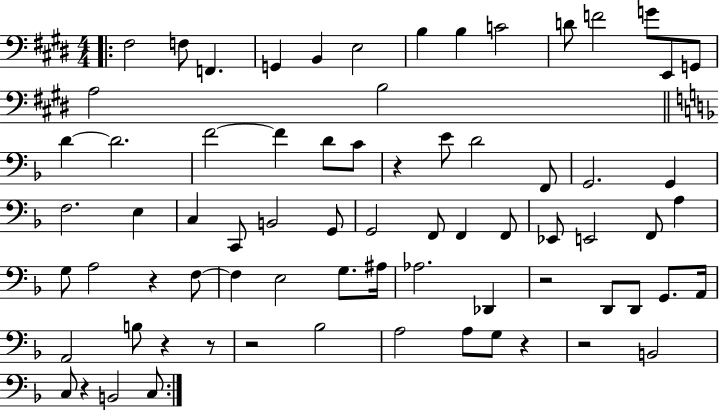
X:1
T:
M:4/4
L:1/8
K:E clef=bass
|: F,4 =F, =F,,3 | =G,,2 B,,2 E,4 | B,2 B,2 =C4 | =D =F4 =G E,, =G,, |
A,4 B,4 ||
K:F clef=bass
D2- D6 | F4- F2 D C | z2 E D4 F,, | G,,6 G,,2 |
F,6 E,2 | C,2 C,, =B,,4 G,, | G,,4 F,, F,,2 F,, | _E,, =E,,4 F,, A,2 |
G, A,4 z2 F,- | F,2 E,4 G,3/2 ^A,/2 | _A,6 _D,,2 | z4 D,, D,, G,,3/2 A,,/2 |
A,,4 =B, z2 z | z4 B,4 | A,4 A, G, z2 | z4 =B,,4 |
C, z2 =B,,4 C, :|